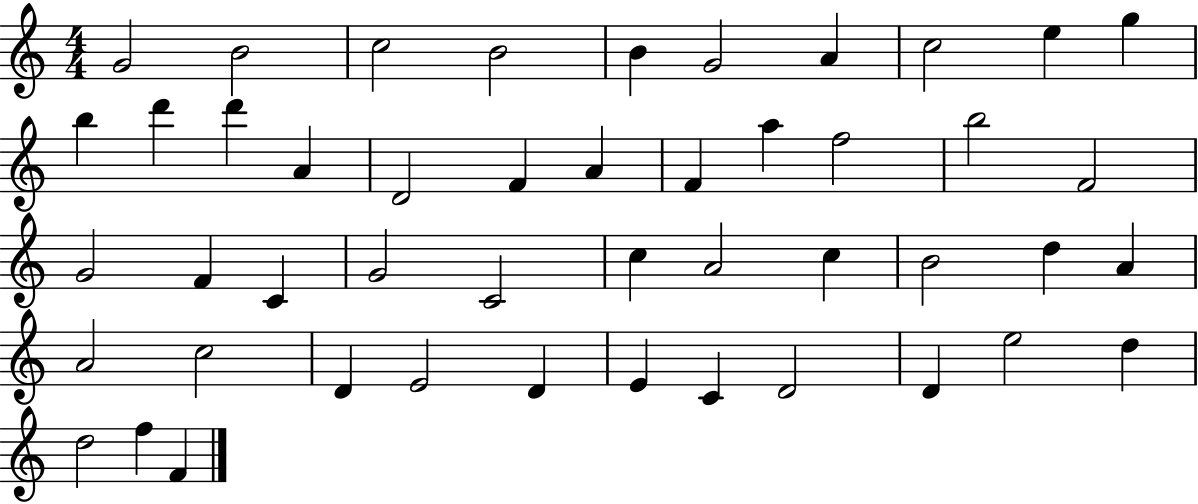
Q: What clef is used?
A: treble